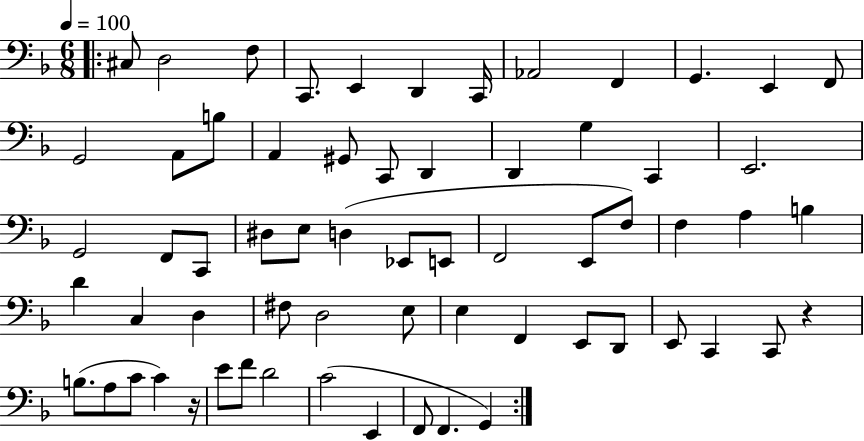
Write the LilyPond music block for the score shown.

{
  \clef bass
  \numericTimeSignature
  \time 6/8
  \key f \major
  \tempo 4 = 100
  \repeat volta 2 { \bar ".|:" cis8 d2 f8 | c,8. e,4 d,4 c,16 | aes,2 f,4 | g,4. e,4 f,8 | \break g,2 a,8 b8 | a,4 gis,8 c,8 d,4 | d,4 g4 c,4 | e,2. | \break g,2 f,8 c,8 | dis8 e8 d4( ees,8 e,8 | f,2 e,8 f8) | f4 a4 b4 | \break d'4 c4 d4 | fis8 d2 e8 | e4 f,4 e,8 d,8 | e,8 c,4 c,8 r4 | \break b8.( a8 c'8 c'4) r16 | e'8 f'8 d'2 | c'2( e,4 | f,8 f,4. g,4) | \break }
}